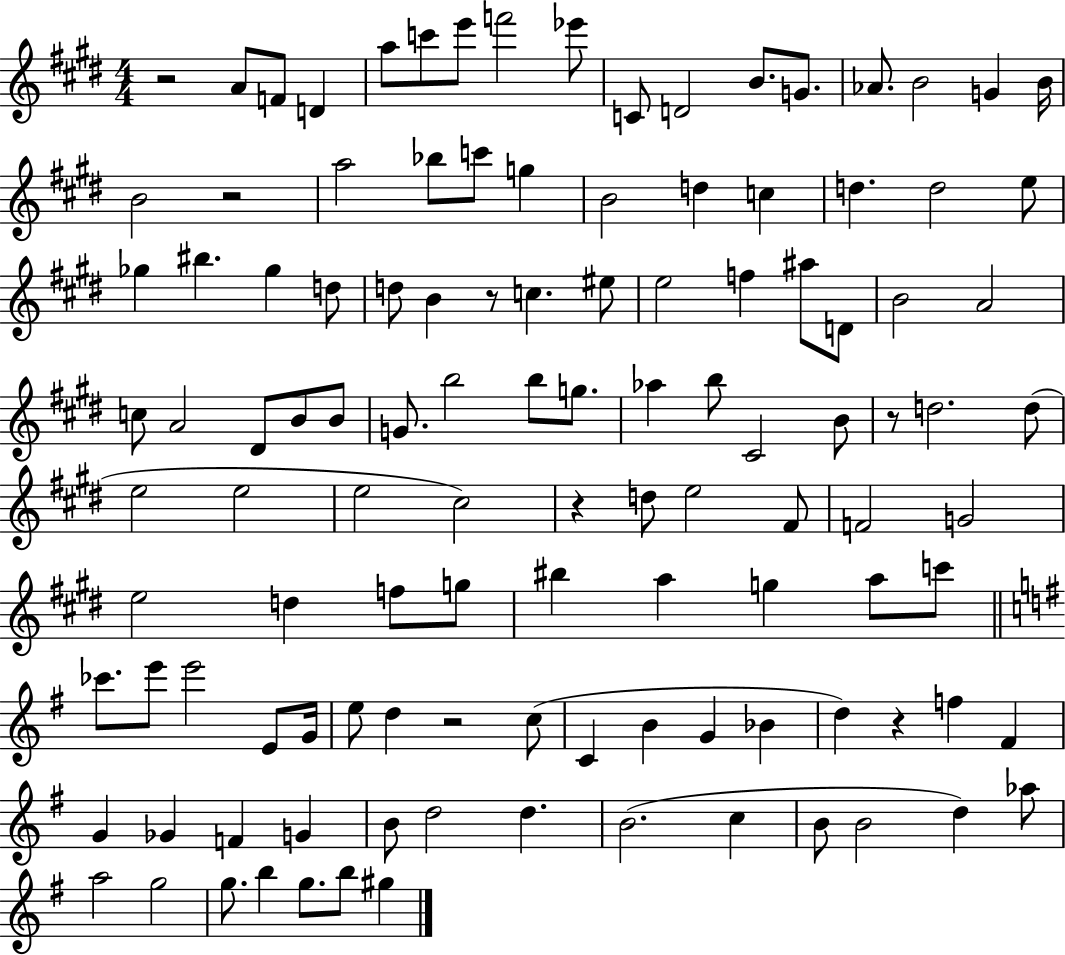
R/h A4/e F4/e D4/q A5/e C6/e E6/e F6/h Eb6/e C4/e D4/h B4/e. G4/e. Ab4/e. B4/h G4/q B4/s B4/h R/h A5/h Bb5/e C6/e G5/q B4/h D5/q C5/q D5/q. D5/h E5/e Gb5/q B#5/q. Gb5/q D5/e D5/e B4/q R/e C5/q. E#5/e E5/h F5/q A#5/e D4/e B4/h A4/h C5/e A4/h D#4/e B4/e B4/e G4/e. B5/h B5/e G5/e. Ab5/q B5/e C#4/h B4/e R/e D5/h. D5/e E5/h E5/h E5/h C#5/h R/q D5/e E5/h F#4/e F4/h G4/h E5/h D5/q F5/e G5/e B#5/q A5/q G5/q A5/e C6/e Cb6/e. E6/e E6/h E4/e G4/s E5/e D5/q R/h C5/e C4/q B4/q G4/q Bb4/q D5/q R/q F5/q F#4/q G4/q Gb4/q F4/q G4/q B4/e D5/h D5/q. B4/h. C5/q B4/e B4/h D5/q Ab5/e A5/h G5/h G5/e. B5/q G5/e. B5/e G#5/q